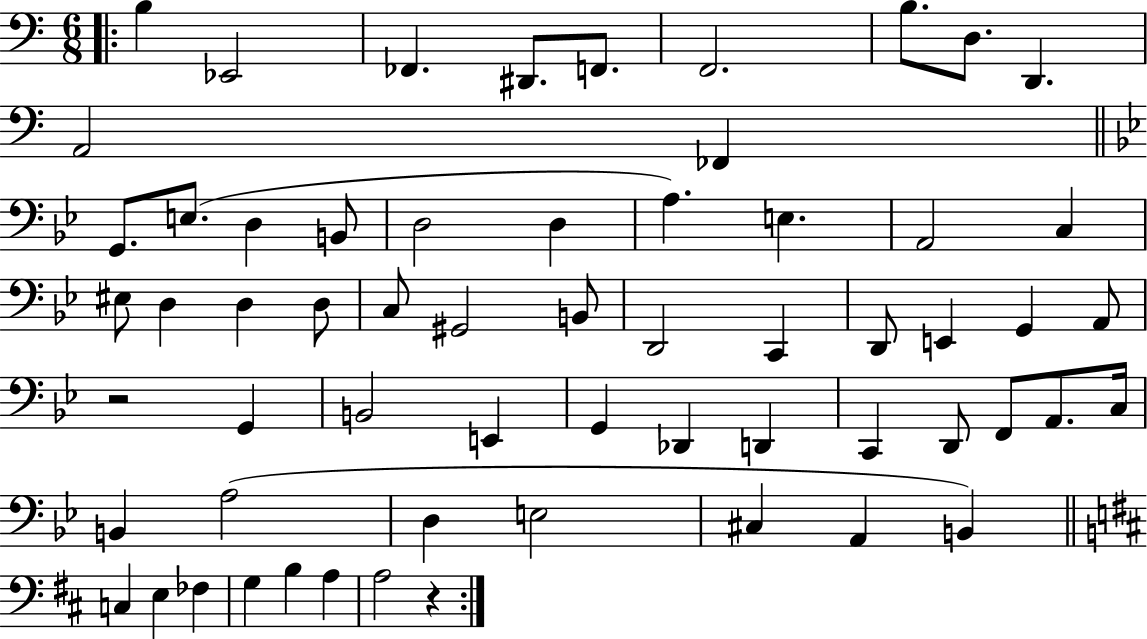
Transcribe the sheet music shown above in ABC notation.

X:1
T:
M:6/8
L:1/8
K:C clef=bass
|: B,2 _E,,4 | _F,,3 ^D,,3/2 =F,,3/2 | F,,6 | B,3/2 D,3/2 D,,3 |
A,,4 _F,,2 ||
K:Bb clef=bass
G,,3/2 (=E,3/2 D,2 =B,, | D,4 D,2 | A,3) =E,3 | A,,4 C,2 |
^E, D,2 D,2 D, | C, ^G,,4 =B,, | D,,4 C,,2 | D,, =E,,2 G,,2 A,, |
z4 G,,2 | =B,,4 =E,,2 | G,,2 _D,,2 =D,,2 | C,,2 D,, F,, A,,3/2 C,/2 |
=B,,2 (A,4 | D,2 =E,4 | ^C,2 A,,2 =B,,2) ||
K:D clef=bass
=C,2 E,2 _F,2 | G,2 B,2 A,2 | A,4 z2 :|